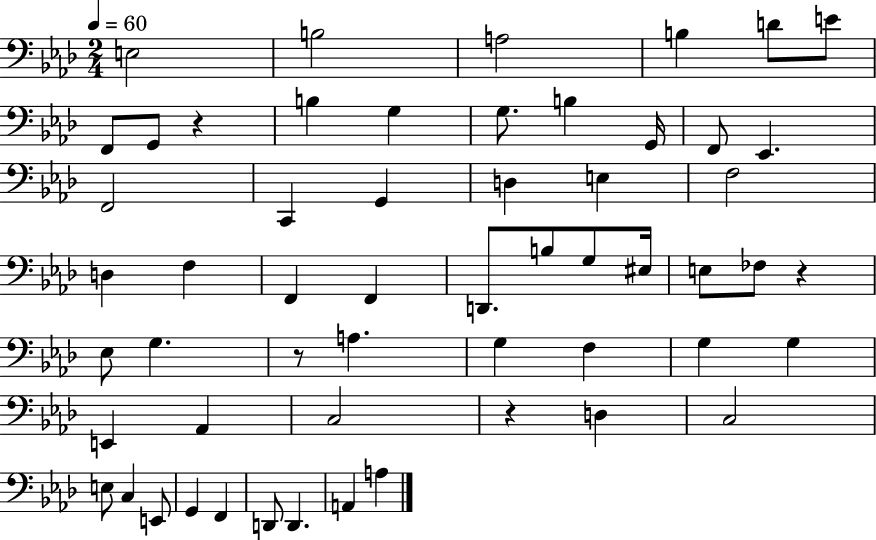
E3/h B3/h A3/h B3/q D4/e E4/e F2/e G2/e R/q B3/q G3/q G3/e. B3/q G2/s F2/e Eb2/q. F2/h C2/q G2/q D3/q E3/q F3/h D3/q F3/q F2/q F2/q D2/e. B3/e G3/e E#3/s E3/e Fb3/e R/q Eb3/e G3/q. R/e A3/q. G3/q F3/q G3/q G3/q E2/q Ab2/q C3/h R/q D3/q C3/h E3/e C3/q E2/e G2/q F2/q D2/e D2/q. A2/q A3/q